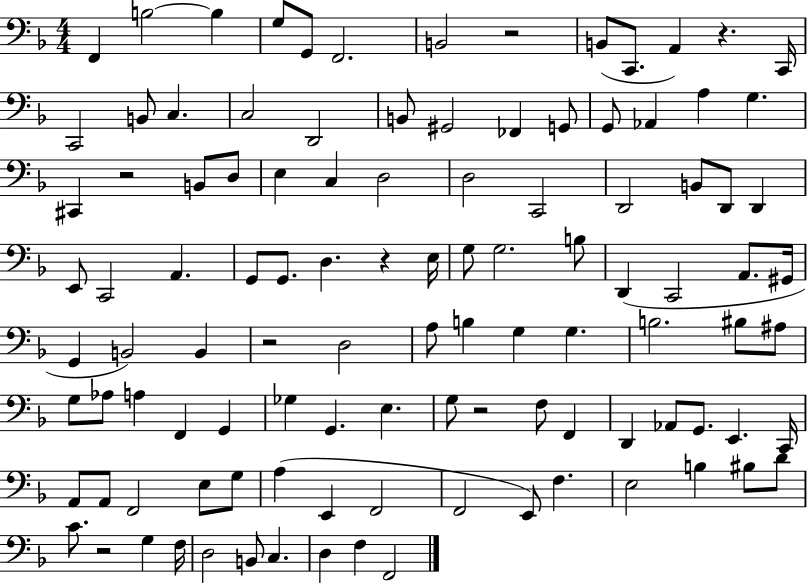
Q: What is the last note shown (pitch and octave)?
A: F2